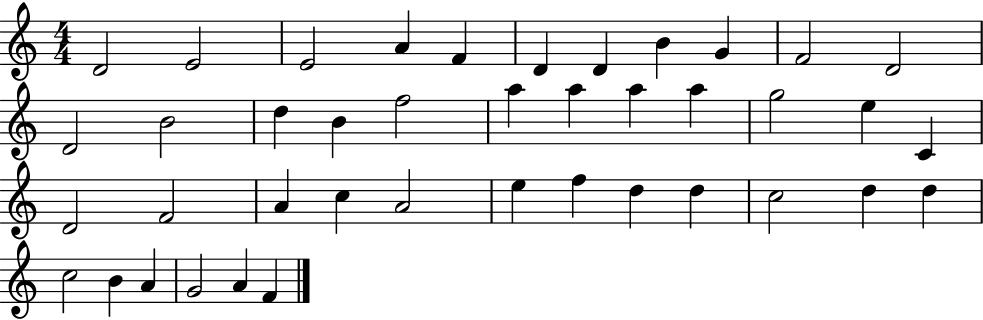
D4/h E4/h E4/h A4/q F4/q D4/q D4/q B4/q G4/q F4/h D4/h D4/h B4/h D5/q B4/q F5/h A5/q A5/q A5/q A5/q G5/h E5/q C4/q D4/h F4/h A4/q C5/q A4/h E5/q F5/q D5/q D5/q C5/h D5/q D5/q C5/h B4/q A4/q G4/h A4/q F4/q